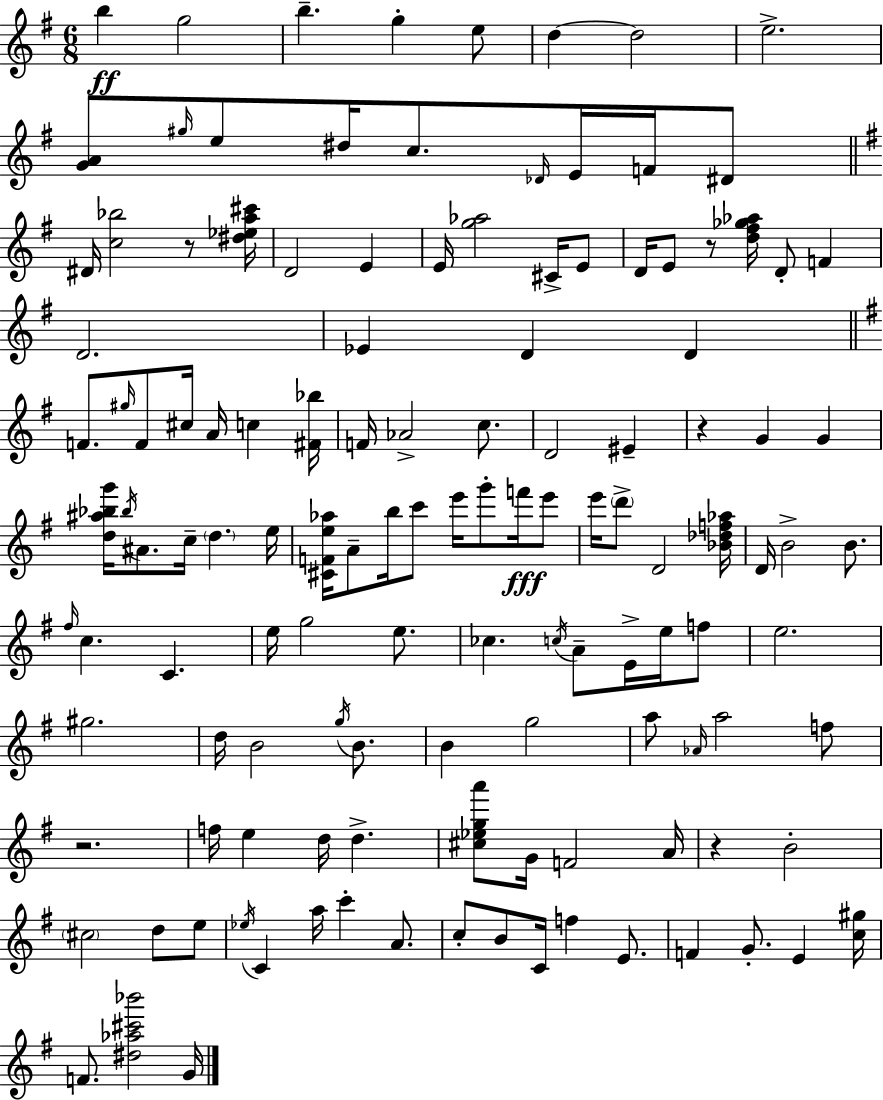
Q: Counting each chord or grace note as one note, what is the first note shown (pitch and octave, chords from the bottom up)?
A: B5